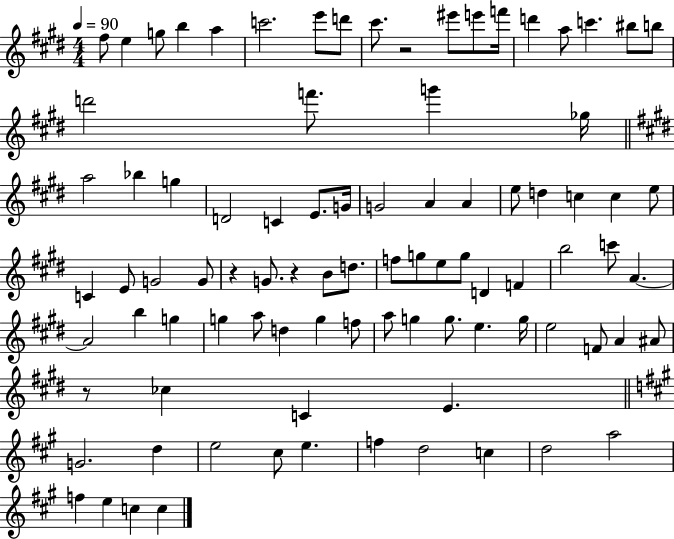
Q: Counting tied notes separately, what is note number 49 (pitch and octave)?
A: F4